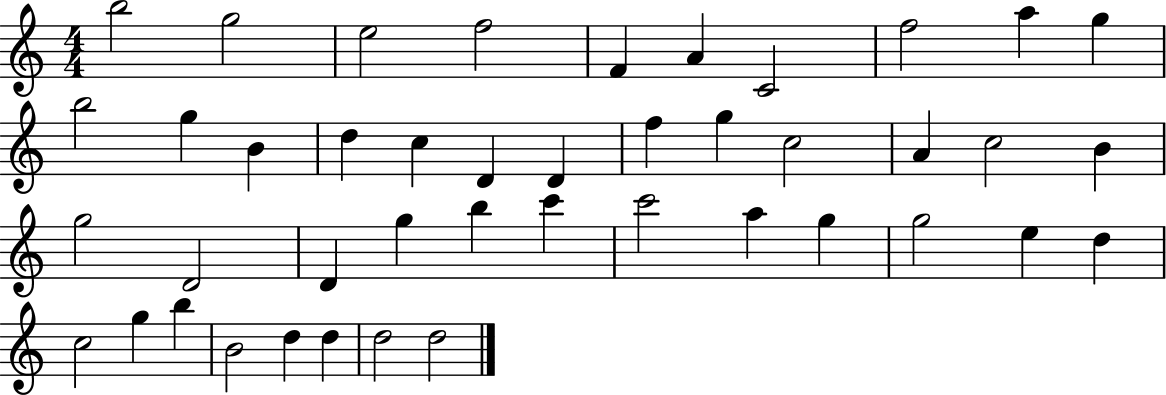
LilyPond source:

{
  \clef treble
  \numericTimeSignature
  \time 4/4
  \key c \major
  b''2 g''2 | e''2 f''2 | f'4 a'4 c'2 | f''2 a''4 g''4 | \break b''2 g''4 b'4 | d''4 c''4 d'4 d'4 | f''4 g''4 c''2 | a'4 c''2 b'4 | \break g''2 d'2 | d'4 g''4 b''4 c'''4 | c'''2 a''4 g''4 | g''2 e''4 d''4 | \break c''2 g''4 b''4 | b'2 d''4 d''4 | d''2 d''2 | \bar "|."
}